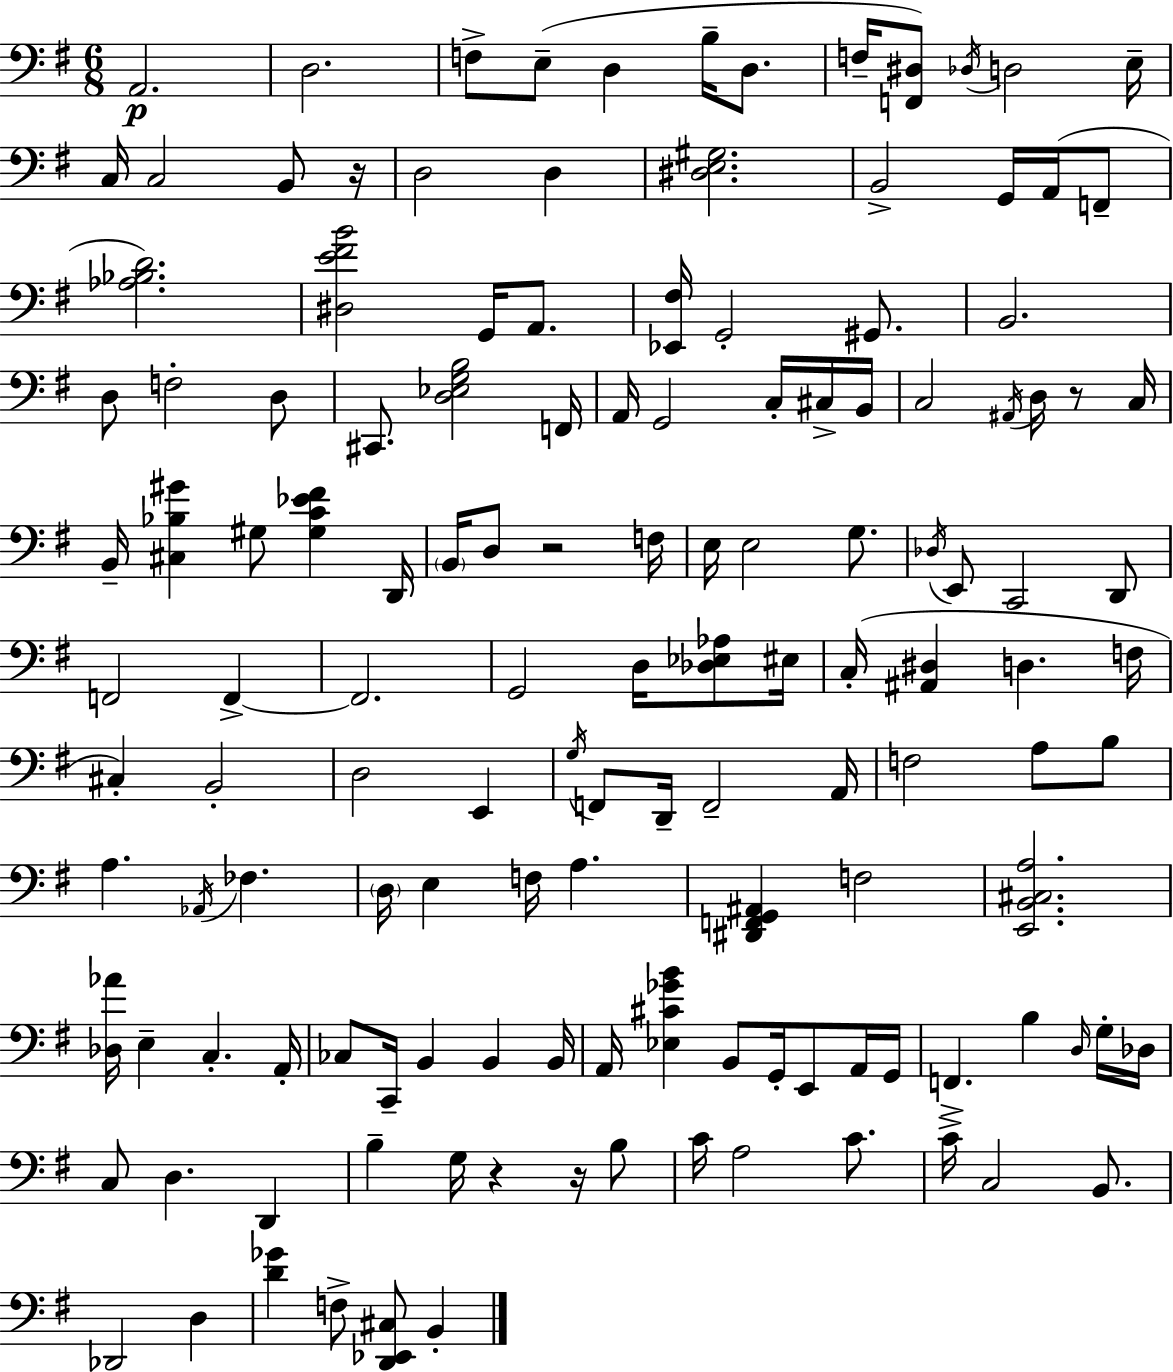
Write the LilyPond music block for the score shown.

{
  \clef bass
  \numericTimeSignature
  \time 6/8
  \key e \minor
  a,2.\p | d2. | f8-> e8--( d4 b16-- d8. | f16-- <f, dis>8) \acciaccatura { des16 } d2 e16-- | \break c16 c2 b,8 r16 | d2 d4 | <dis e gis>2. | b,2-> g,16 a,16( f,8-- | \break <aes bes d'>2.) | <dis e' fis' b'>2 g,16 a,8. | <ees, fis>16 g,2-. gis,8. | b,2. | \break d8 f2-. d8 | cis,8. <d ees g b>2 f,16 | a,16 g,2 c16-. cis16-> b,16 | c2 \acciaccatura { ais,16 } d16 r8 c16 | \break b,16-- <cis bes gis'>4 gis8 <gis c' ees' fis'>4 d,16 | \parenthesize b,16 d8 r2 f16 | e16 e2 g8. | \acciaccatura { des16 } e,8 c,2 d,8 | \break f,2 f,4->~ | f,2. | g,2 d16 <des ees aes>8 eis16 | c16-.( <ais, dis>4 d4. f16 | \break cis4-.) b,2-. | d2 e,4 | \acciaccatura { g16 } f,8 d,16-- f,2-- a,16 | f2 a8 b8 | \break a4. \acciaccatura { aes,16 } fes4. | \parenthesize d16 e4 f16 a4. | <dis, f, g, ais,>4 f2 | <e, b, cis a>2. | \break <des aes'>16 e4-- c4.-. a,16-. | ces8 c,16-- b,4 b,4 b,16 | a,16 <ees cis' ges' b'>4 b,8 g,16-. e,8 a,16 g,16 | f,4.-> b4 \grace { d16 } g16-. des16 | \break c8 d4. d,4 | b4-- g16 r4 r16 b8 | c'16 a2 c'8. | c'16-> c2 b,8. | \break des,2 d4 | <d' ges'>4 f8-> <d, ees, cis>8 b,4-. | \bar "|."
}